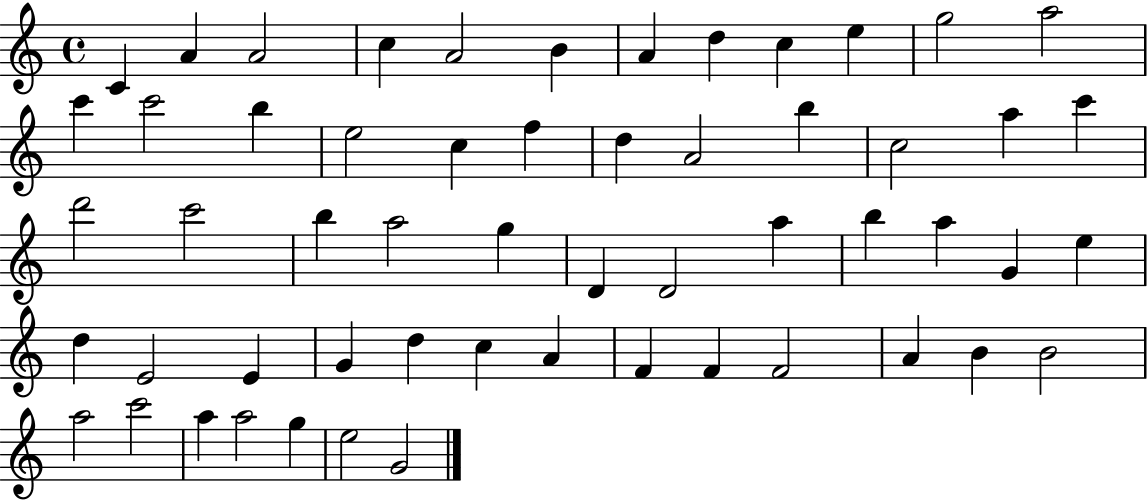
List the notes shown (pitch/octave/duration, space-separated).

C4/q A4/q A4/h C5/q A4/h B4/q A4/q D5/q C5/q E5/q G5/h A5/h C6/q C6/h B5/q E5/h C5/q F5/q D5/q A4/h B5/q C5/h A5/q C6/q D6/h C6/h B5/q A5/h G5/q D4/q D4/h A5/q B5/q A5/q G4/q E5/q D5/q E4/h E4/q G4/q D5/q C5/q A4/q F4/q F4/q F4/h A4/q B4/q B4/h A5/h C6/h A5/q A5/h G5/q E5/h G4/h